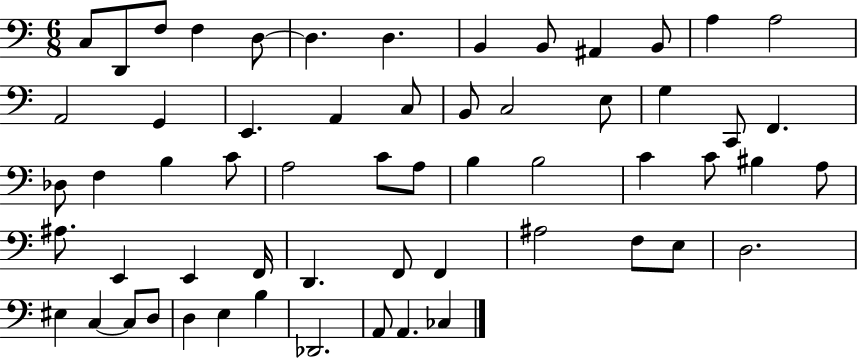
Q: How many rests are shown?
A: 0